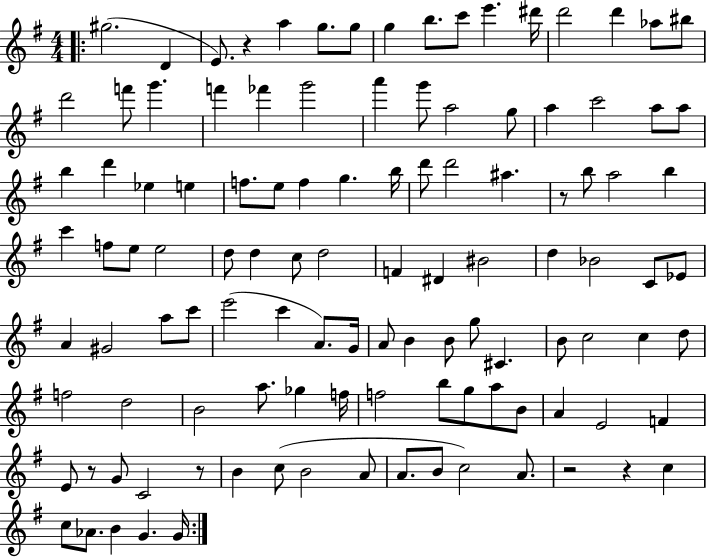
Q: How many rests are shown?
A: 6